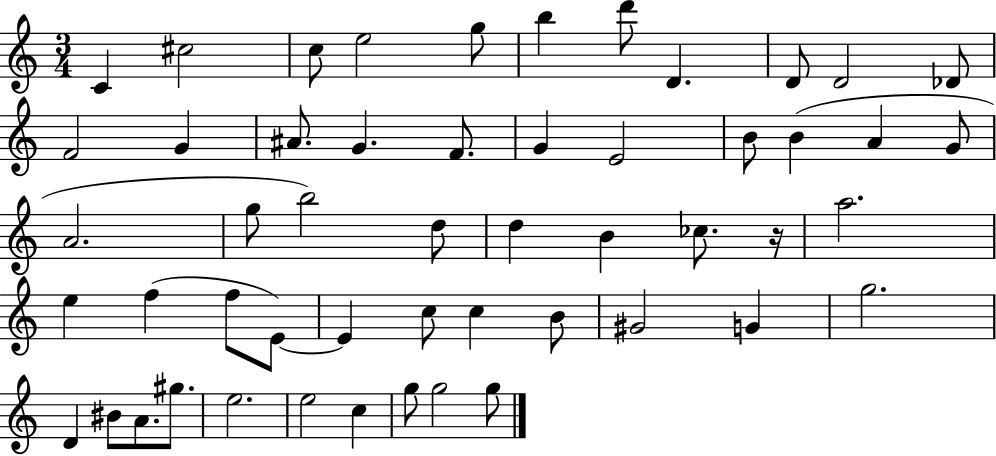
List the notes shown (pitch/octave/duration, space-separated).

C4/q C#5/h C5/e E5/h G5/e B5/q D6/e D4/q. D4/e D4/h Db4/e F4/h G4/q A#4/e. G4/q. F4/e. G4/q E4/h B4/e B4/q A4/q G4/e A4/h. G5/e B5/h D5/e D5/q B4/q Cb5/e. R/s A5/h. E5/q F5/q F5/e E4/e E4/q C5/e C5/q B4/e G#4/h G4/q G5/h. D4/q B#4/e A4/e. G#5/e. E5/h. E5/h C5/q G5/e G5/h G5/e